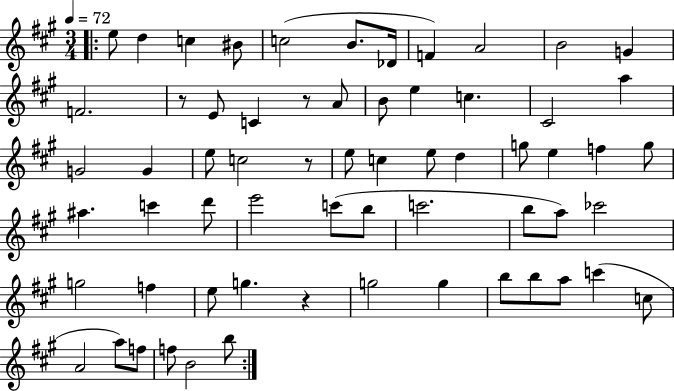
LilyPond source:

{
  \clef treble
  \numericTimeSignature
  \time 3/4
  \key a \major
  \tempo 4 = 72
  \repeat volta 2 { \bar ".|:" e''8 d''4 c''4 bis'8 | c''2( b'8. des'16 | f'4) a'2 | b'2 g'4 | \break f'2. | r8 e'8 c'4 r8 a'8 | b'8 e''4 c''4. | cis'2 a''4 | \break g'2 g'4 | e''8 c''2 r8 | e''8 c''4 e''8 d''4 | g''8 e''4 f''4 g''8 | \break ais''4. c'''4 d'''8 | e'''2 c'''8( b''8 | c'''2. | b''8 a''8) ces'''2 | \break g''2 f''4 | e''8 g''4. r4 | g''2 g''4 | b''8 b''8 a''8 c'''4( c''8 | \break a'2 a''8) f''8 | f''8 b'2 b''8 | }
}